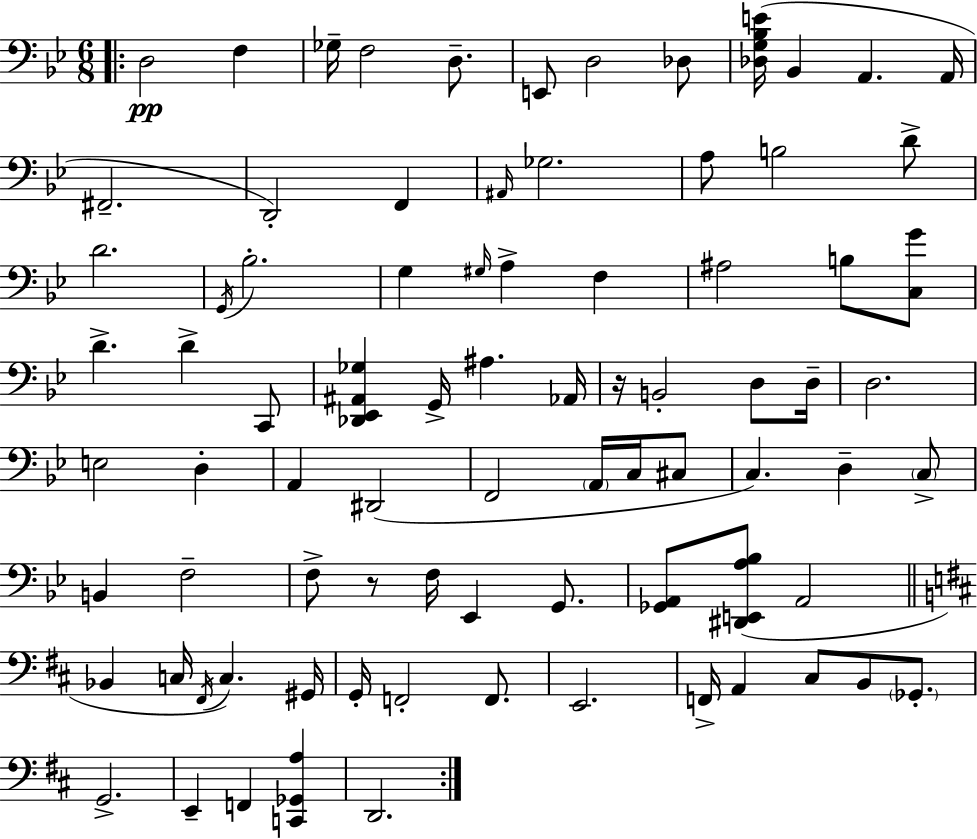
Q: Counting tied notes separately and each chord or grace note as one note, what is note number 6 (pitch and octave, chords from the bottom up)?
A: E2